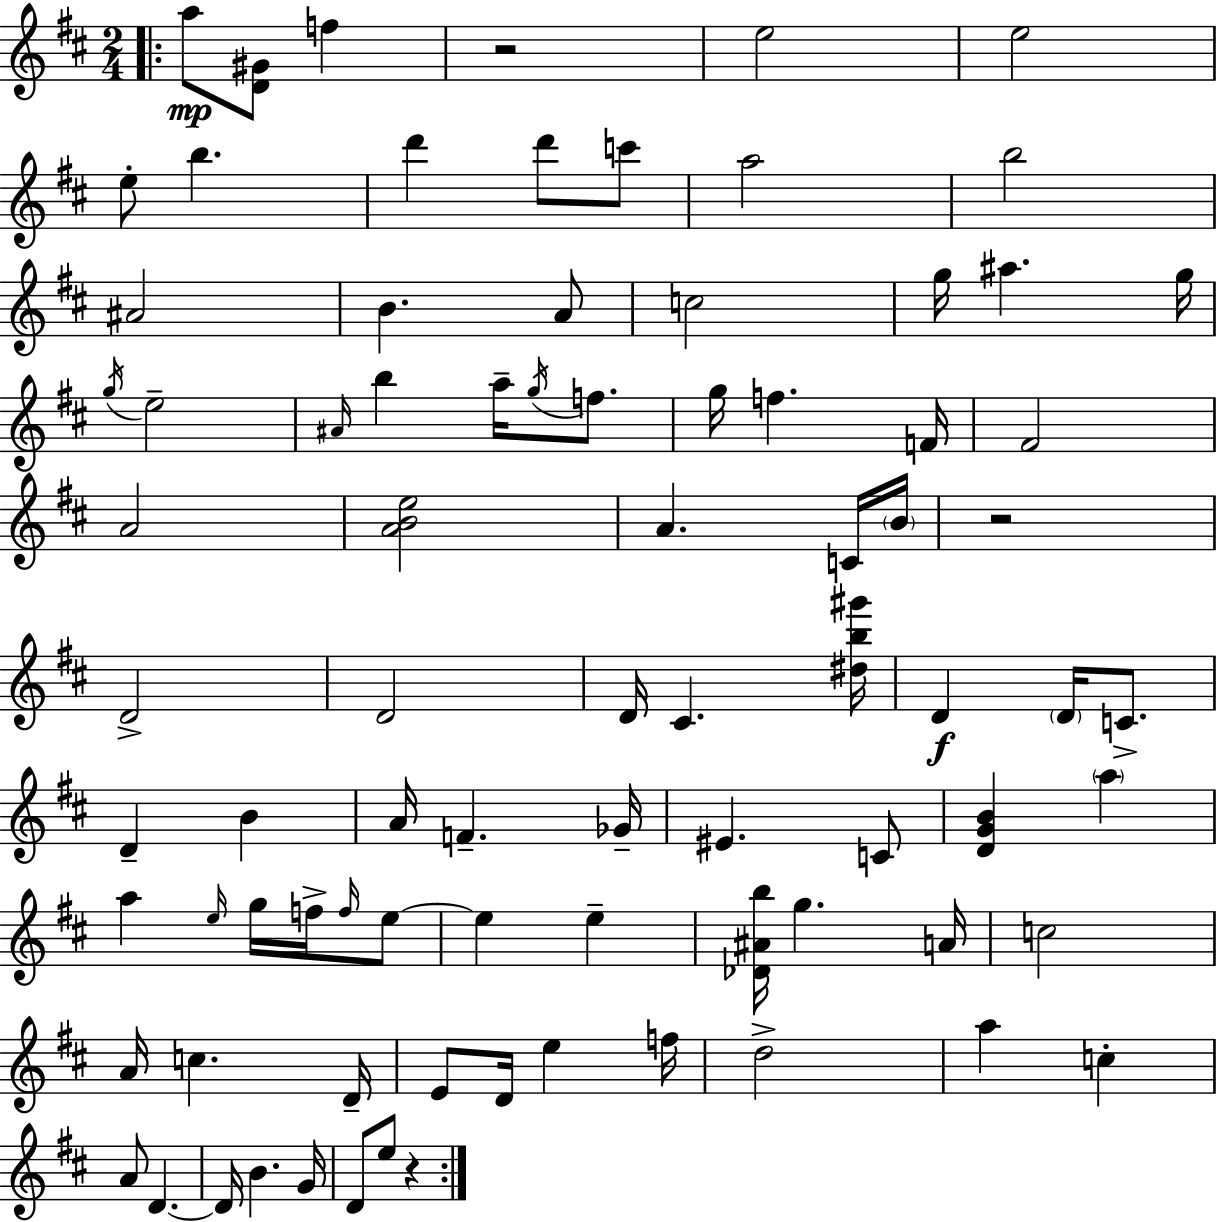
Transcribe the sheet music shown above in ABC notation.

X:1
T:
M:2/4
L:1/8
K:D
|: !mp!a [D^G] =f2 | z4 | e4 | e4 |
.e b3 | d'2 d' =c' | a4 | b4 |
^A4 | B3 A | =c4 | g/2 ^a3 g/2 |
{/g/2} !tenuto!e4 | {^A/2} b2 !tenuto!=a/2 {/g/2} =f3/2 | g/2 =f3 =F/2 | F4 |
A4 | [ABe]4 | A3 =C/2 B/2 | z4 |
!accent!D4 | D4 | D/2 C3 [^db^g']/2 | !f!D2 D/2 !accent!=C3/2 |
!tenuto!D2 B2 | A/2 !tenuto!=F3 !tenuto!_G/2 | ^E3 =C | [DGB]2 a2 |
a2 {e/2} g/2 !accent!=f/2 {=f/2} e- | e2 !tenuto!e2 | [_D^Ab]/2 g3 =A/2 | =c4 |
A/2 =c3 !tenuto!D/2 | E D/2 e2 =f/2 | !accent!d4 | a2 .=c2 |
A D3- | D/2 B3 G/2 | D e z2 :|